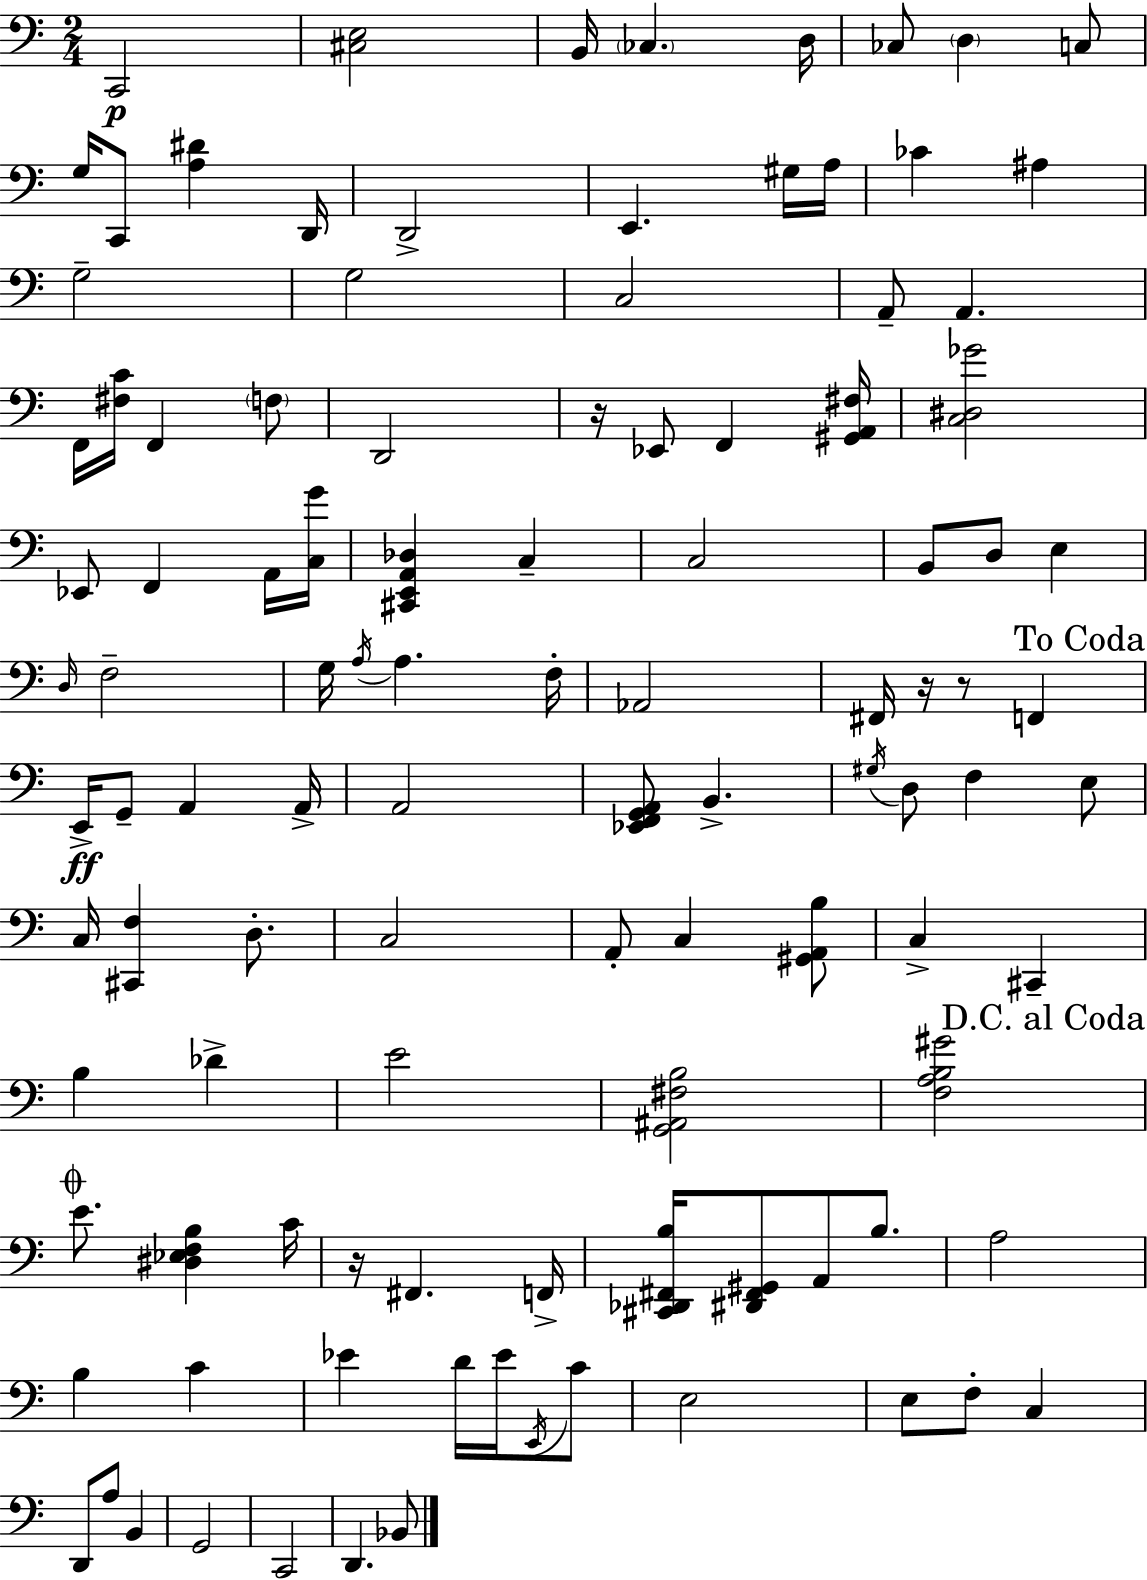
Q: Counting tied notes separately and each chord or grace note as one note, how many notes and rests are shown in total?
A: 108